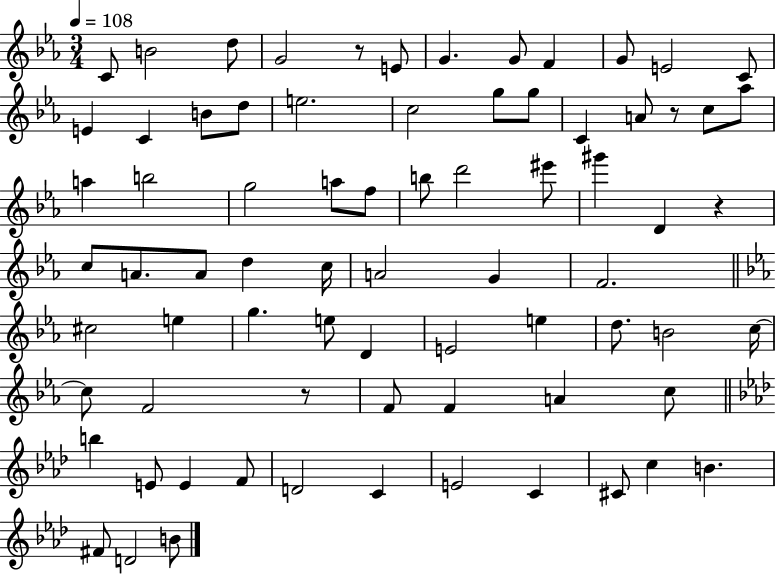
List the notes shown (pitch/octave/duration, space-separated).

C4/e B4/h D5/e G4/h R/e E4/e G4/q. G4/e F4/q G4/e E4/h C4/e E4/q C4/q B4/e D5/e E5/h. C5/h G5/e G5/e C4/q A4/e R/e C5/e Ab5/e A5/q B5/h G5/h A5/e F5/e B5/e D6/h E#6/e G#6/q D4/q R/q C5/e A4/e. A4/e D5/q C5/s A4/h G4/q F4/h. C#5/h E5/q G5/q. E5/e D4/q E4/h E5/q D5/e. B4/h C5/s C5/e F4/h R/e F4/e F4/q A4/q C5/e B5/q E4/e E4/q F4/e D4/h C4/q E4/h C4/q C#4/e C5/q B4/q. F#4/e D4/h B4/e